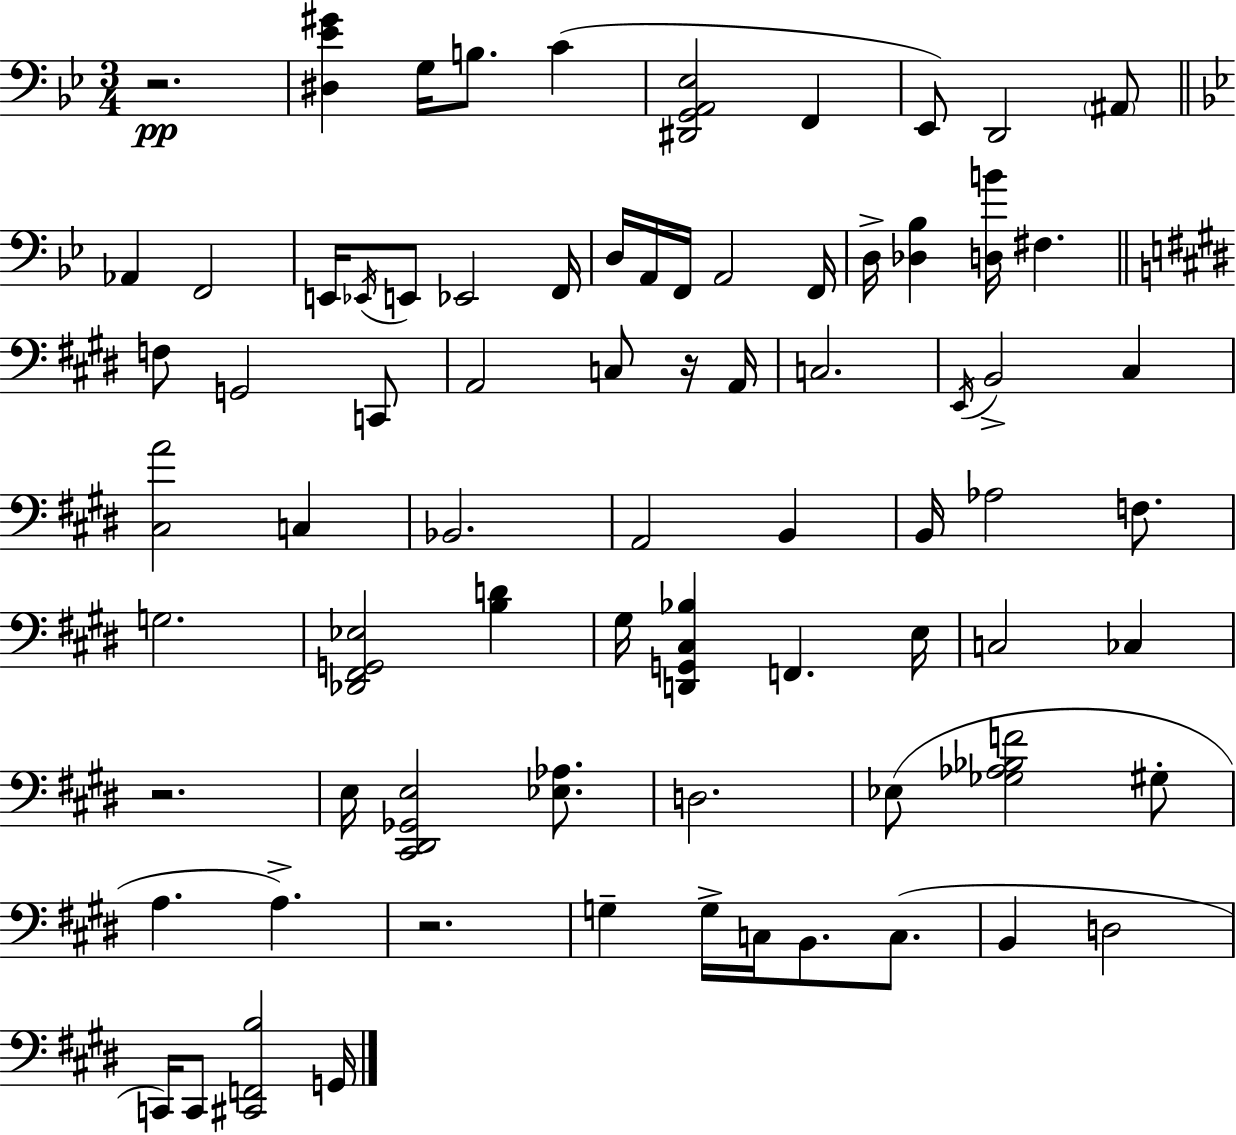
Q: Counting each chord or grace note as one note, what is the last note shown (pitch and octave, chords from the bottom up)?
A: G2